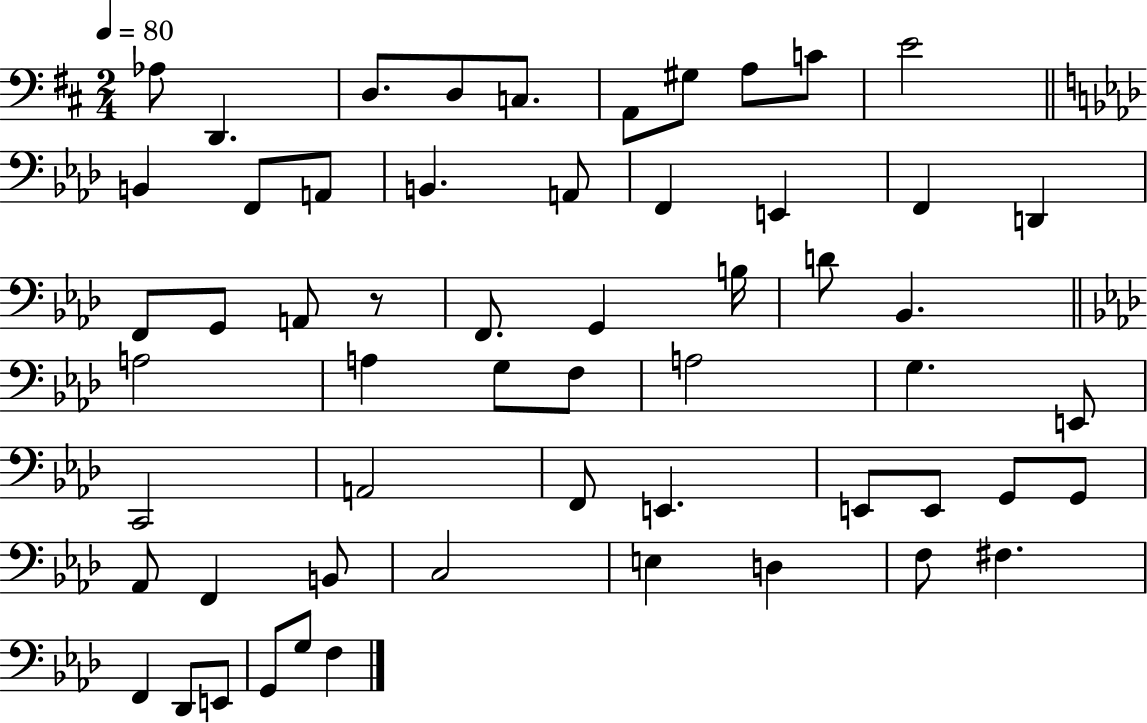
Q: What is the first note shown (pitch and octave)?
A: Ab3